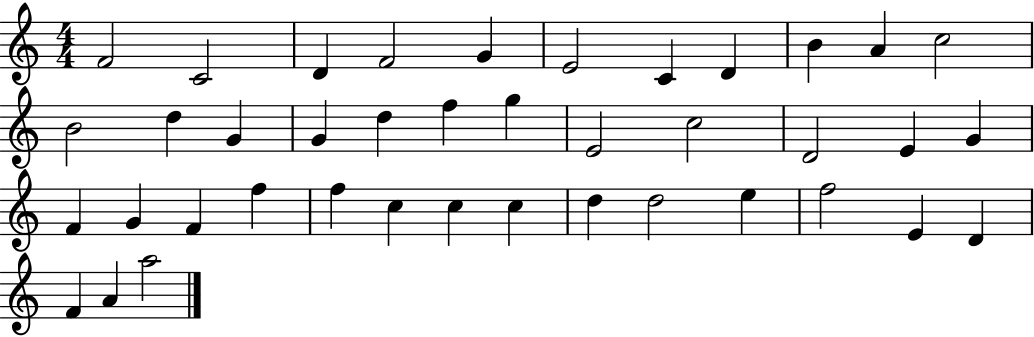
X:1
T:
M:4/4
L:1/8
K:C
F4 C4 | D2 F4 G2 | E4 C2 D2 | B2 A2 c4 |
B4 d2 G2 | G2 d2 f2 g2 | E4 c4 | D4 E2 G2 |
F2 G2 F2 f2 | f2 c2 c2 c2 | d2 d4 e2 | f4 E2 D2 |
F2 A2 a4 |]